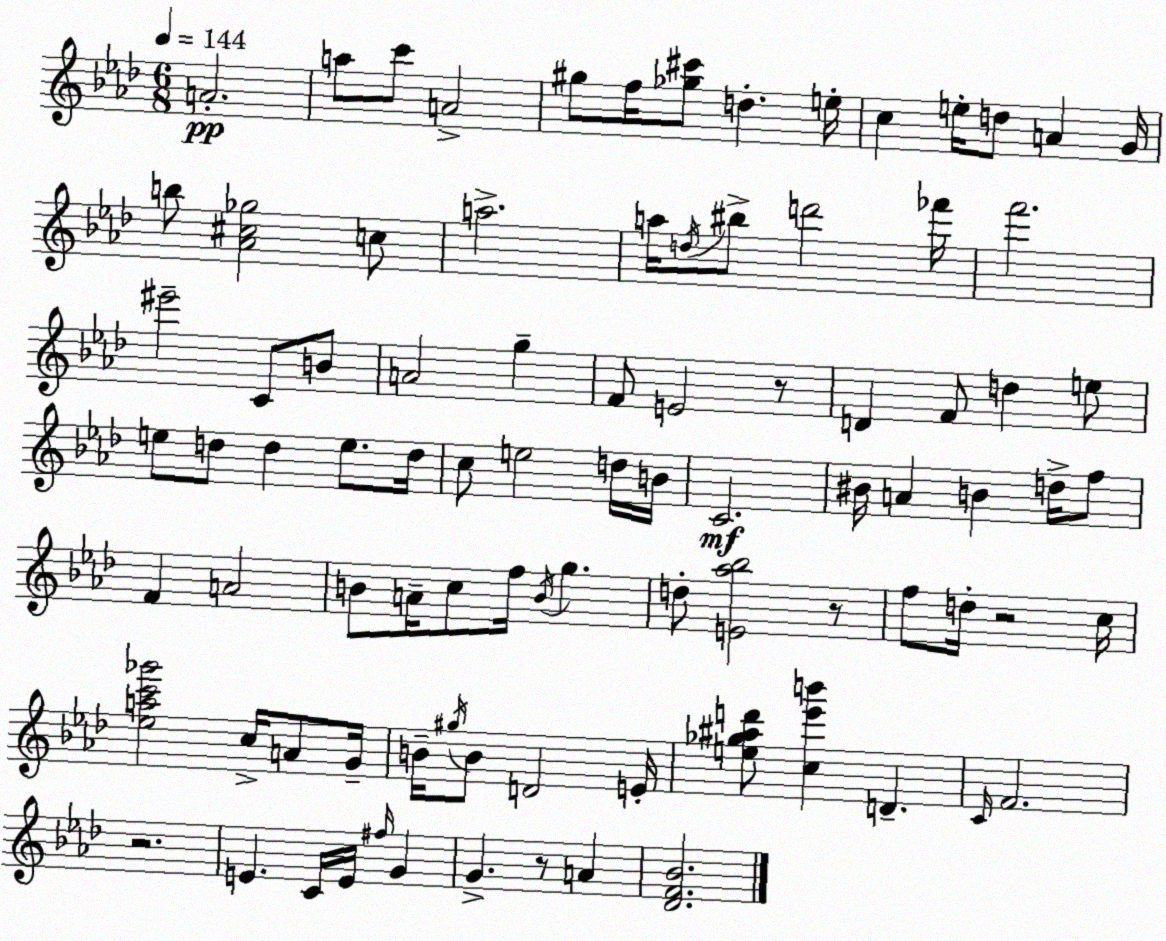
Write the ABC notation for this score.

X:1
T:
M:6/8
L:1/8
Q:1/4=144
K:Fm
!pp!.=A6 | =a c' !accent!=A4 | ^g f/2 [_g^c'] .=d3 .=e/2 | c2 .=e/2 =d =A2 G/2 |
=b [A^c_g]4 =c | !accent!=a6 | =a/2 {/=d/2} !accent!^b =d'4 _f'/2 | f'6 |
!tenuto!^e'4 C =B | =A4 !tenuto!g2 | F =E4 z | =D2 F =d2 =e |
=e =d =d2 =e3/2 =d/2 | c =e4 =d/2 =B/2 | !mf!C6 | ^B/2 =A2 =B2 !accent!=d/2 f |
F2 =A4 | =B !tenuto!=A/2 c f/2 {/=B/2} g3 | .=d [=Eab]4 z | f .=d/2 z4 c/2 |
[e=ac'_g']4 !accent!c/2 =A !tenuto!=G/2 | !tenuto!=B/2 {/^g/2} =B =D4 .=E/2 | [=e_g^a=d'] [c_e'=b']2 !tenuto!=D3 | {C/2} F6 |
z6 | =E3 C/2 =E/2 {^f/2} G2 | !accent!G3 z =A2 | [DFB]6 |]